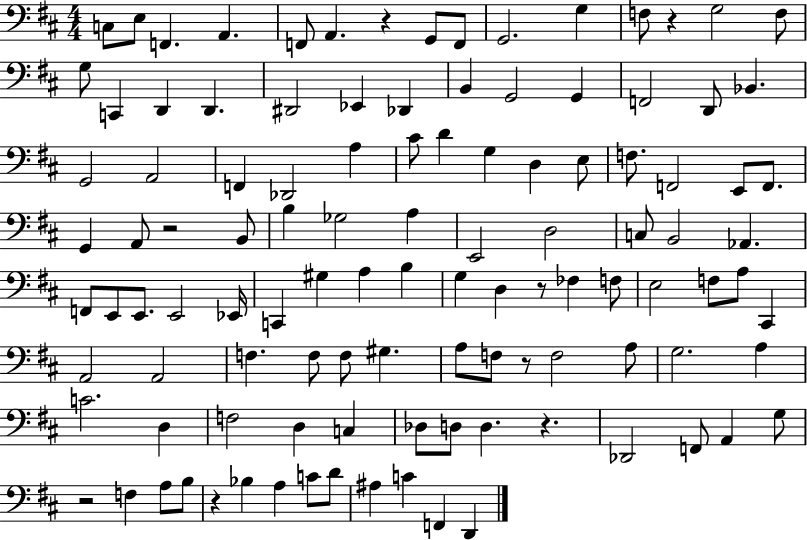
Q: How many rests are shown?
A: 8